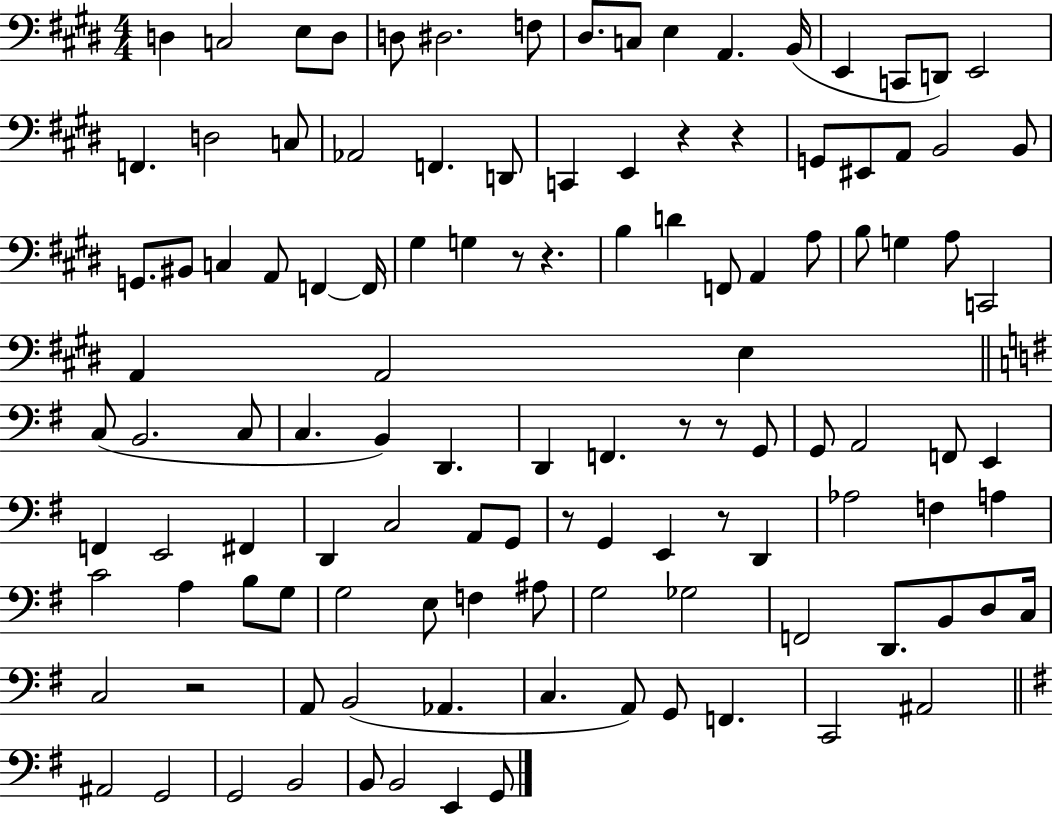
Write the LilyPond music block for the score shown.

{
  \clef bass
  \numericTimeSignature
  \time 4/4
  \key e \major
  d4 c2 e8 d8 | d8 dis2. f8 | dis8. c8 e4 a,4. b,16( | e,4 c,8 d,8) e,2 | \break f,4. d2 c8 | aes,2 f,4. d,8 | c,4 e,4 r4 r4 | g,8 eis,8 a,8 b,2 b,8 | \break g,8. bis,8 c4 a,8 f,4~ f,16 | gis4 g4 r8 r4. | b4 d'4 f,8 a,4 a8 | b8 g4 a8 c,2 | \break a,4 a,2 e4 | \bar "||" \break \key e \minor c8( b,2. c8 | c4. b,4) d,4. | d,4 f,4. r8 r8 g,8 | g,8 a,2 f,8 e,4 | \break f,4 e,2 fis,4 | d,4 c2 a,8 g,8 | r8 g,4 e,4 r8 d,4 | aes2 f4 a4 | \break c'2 a4 b8 g8 | g2 e8 f4 ais8 | g2 ges2 | f,2 d,8. b,8 d8 c16 | \break c2 r2 | a,8 b,2( aes,4. | c4. a,8) g,8 f,4. | c,2 ais,2 | \break \bar "||" \break \key e \minor ais,2 g,2 | g,2 b,2 | b,8 b,2 e,4 g,8 | \bar "|."
}